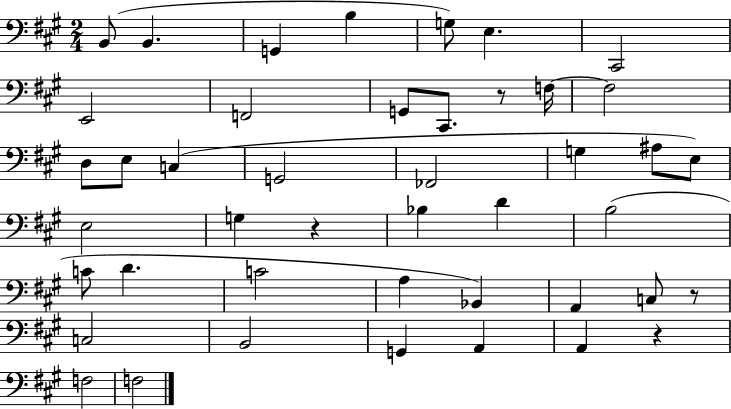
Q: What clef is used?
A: bass